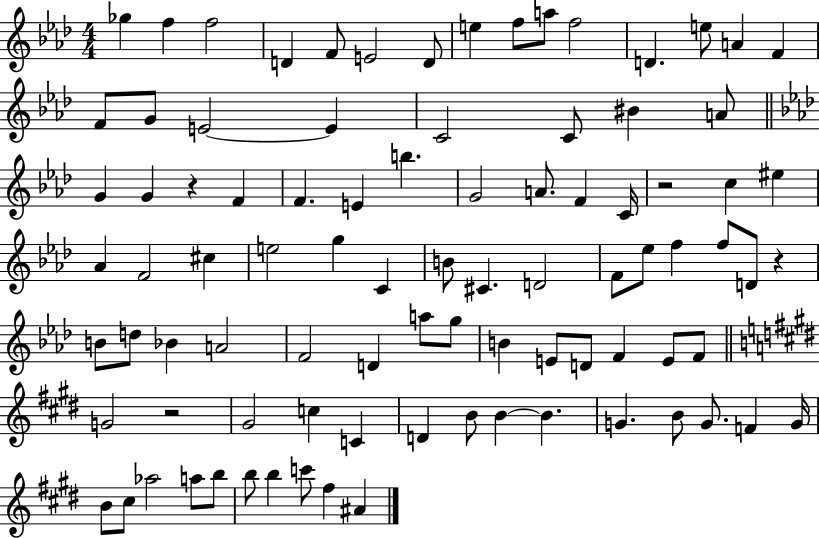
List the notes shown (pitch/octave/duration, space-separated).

Gb5/q F5/q F5/h D4/q F4/e E4/h D4/e E5/q F5/e A5/e F5/h D4/q. E5/e A4/q F4/q F4/e G4/e E4/h E4/q C4/h C4/e B#4/q A4/e G4/q G4/q R/q F4/q F4/q. E4/q B5/q. G4/h A4/e. F4/q C4/s R/h C5/q E#5/q Ab4/q F4/h C#5/q E5/h G5/q C4/q B4/e C#4/q. D4/h F4/e Eb5/e F5/q F5/e D4/e R/q B4/e D5/e Bb4/q A4/h F4/h D4/q A5/e G5/e B4/q E4/e D4/e F4/q E4/e F4/e G4/h R/h G#4/h C5/q C4/q D4/q B4/e B4/q B4/q. G4/q. B4/e G4/e. F4/q G4/s B4/e C#5/e Ab5/h A5/e B5/e B5/e B5/q C6/e F#5/q A#4/q